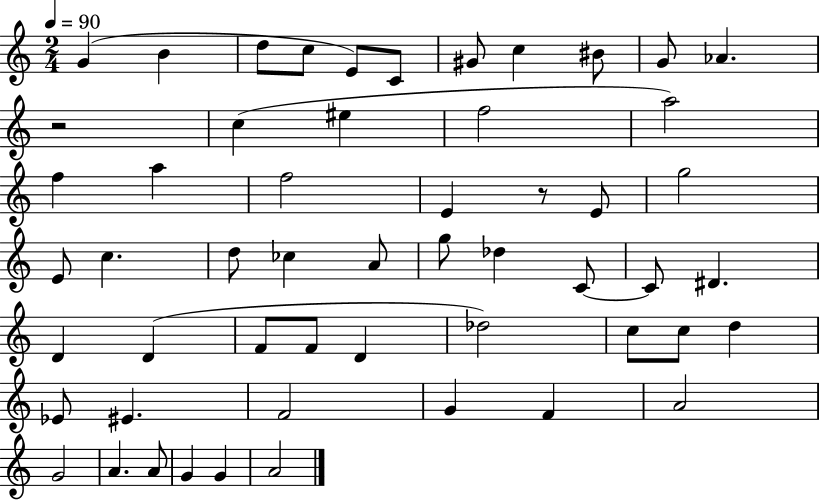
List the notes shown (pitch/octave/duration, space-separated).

G4/q B4/q D5/e C5/e E4/e C4/e G#4/e C5/q B#4/e G4/e Ab4/q. R/h C5/q E#5/q F5/h A5/h F5/q A5/q F5/h E4/q R/e E4/e G5/h E4/e C5/q. D5/e Cb5/q A4/e G5/e Db5/q C4/e C4/e D#4/q. D4/q D4/q F4/e F4/e D4/q Db5/h C5/e C5/e D5/q Eb4/e E#4/q. F4/h G4/q F4/q A4/h G4/h A4/q. A4/e G4/q G4/q A4/h